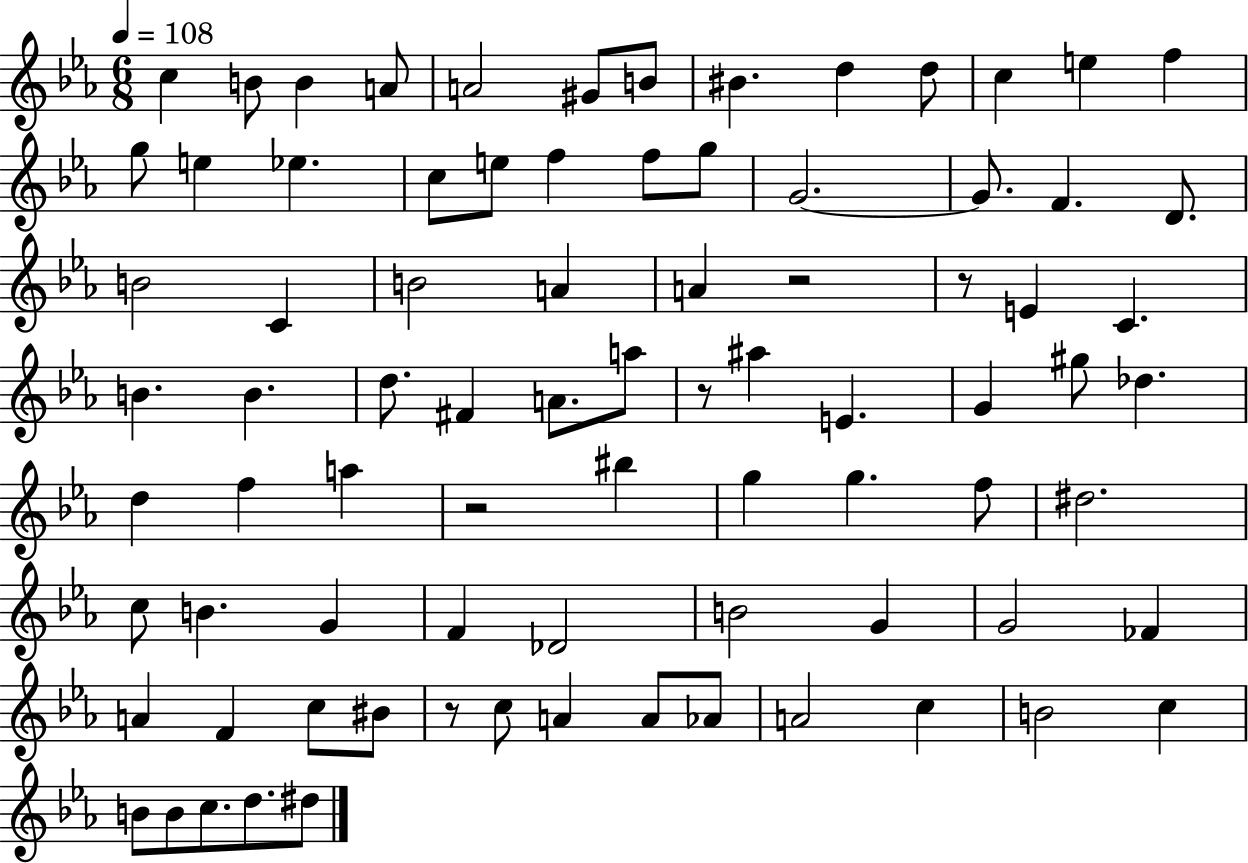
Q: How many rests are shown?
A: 5